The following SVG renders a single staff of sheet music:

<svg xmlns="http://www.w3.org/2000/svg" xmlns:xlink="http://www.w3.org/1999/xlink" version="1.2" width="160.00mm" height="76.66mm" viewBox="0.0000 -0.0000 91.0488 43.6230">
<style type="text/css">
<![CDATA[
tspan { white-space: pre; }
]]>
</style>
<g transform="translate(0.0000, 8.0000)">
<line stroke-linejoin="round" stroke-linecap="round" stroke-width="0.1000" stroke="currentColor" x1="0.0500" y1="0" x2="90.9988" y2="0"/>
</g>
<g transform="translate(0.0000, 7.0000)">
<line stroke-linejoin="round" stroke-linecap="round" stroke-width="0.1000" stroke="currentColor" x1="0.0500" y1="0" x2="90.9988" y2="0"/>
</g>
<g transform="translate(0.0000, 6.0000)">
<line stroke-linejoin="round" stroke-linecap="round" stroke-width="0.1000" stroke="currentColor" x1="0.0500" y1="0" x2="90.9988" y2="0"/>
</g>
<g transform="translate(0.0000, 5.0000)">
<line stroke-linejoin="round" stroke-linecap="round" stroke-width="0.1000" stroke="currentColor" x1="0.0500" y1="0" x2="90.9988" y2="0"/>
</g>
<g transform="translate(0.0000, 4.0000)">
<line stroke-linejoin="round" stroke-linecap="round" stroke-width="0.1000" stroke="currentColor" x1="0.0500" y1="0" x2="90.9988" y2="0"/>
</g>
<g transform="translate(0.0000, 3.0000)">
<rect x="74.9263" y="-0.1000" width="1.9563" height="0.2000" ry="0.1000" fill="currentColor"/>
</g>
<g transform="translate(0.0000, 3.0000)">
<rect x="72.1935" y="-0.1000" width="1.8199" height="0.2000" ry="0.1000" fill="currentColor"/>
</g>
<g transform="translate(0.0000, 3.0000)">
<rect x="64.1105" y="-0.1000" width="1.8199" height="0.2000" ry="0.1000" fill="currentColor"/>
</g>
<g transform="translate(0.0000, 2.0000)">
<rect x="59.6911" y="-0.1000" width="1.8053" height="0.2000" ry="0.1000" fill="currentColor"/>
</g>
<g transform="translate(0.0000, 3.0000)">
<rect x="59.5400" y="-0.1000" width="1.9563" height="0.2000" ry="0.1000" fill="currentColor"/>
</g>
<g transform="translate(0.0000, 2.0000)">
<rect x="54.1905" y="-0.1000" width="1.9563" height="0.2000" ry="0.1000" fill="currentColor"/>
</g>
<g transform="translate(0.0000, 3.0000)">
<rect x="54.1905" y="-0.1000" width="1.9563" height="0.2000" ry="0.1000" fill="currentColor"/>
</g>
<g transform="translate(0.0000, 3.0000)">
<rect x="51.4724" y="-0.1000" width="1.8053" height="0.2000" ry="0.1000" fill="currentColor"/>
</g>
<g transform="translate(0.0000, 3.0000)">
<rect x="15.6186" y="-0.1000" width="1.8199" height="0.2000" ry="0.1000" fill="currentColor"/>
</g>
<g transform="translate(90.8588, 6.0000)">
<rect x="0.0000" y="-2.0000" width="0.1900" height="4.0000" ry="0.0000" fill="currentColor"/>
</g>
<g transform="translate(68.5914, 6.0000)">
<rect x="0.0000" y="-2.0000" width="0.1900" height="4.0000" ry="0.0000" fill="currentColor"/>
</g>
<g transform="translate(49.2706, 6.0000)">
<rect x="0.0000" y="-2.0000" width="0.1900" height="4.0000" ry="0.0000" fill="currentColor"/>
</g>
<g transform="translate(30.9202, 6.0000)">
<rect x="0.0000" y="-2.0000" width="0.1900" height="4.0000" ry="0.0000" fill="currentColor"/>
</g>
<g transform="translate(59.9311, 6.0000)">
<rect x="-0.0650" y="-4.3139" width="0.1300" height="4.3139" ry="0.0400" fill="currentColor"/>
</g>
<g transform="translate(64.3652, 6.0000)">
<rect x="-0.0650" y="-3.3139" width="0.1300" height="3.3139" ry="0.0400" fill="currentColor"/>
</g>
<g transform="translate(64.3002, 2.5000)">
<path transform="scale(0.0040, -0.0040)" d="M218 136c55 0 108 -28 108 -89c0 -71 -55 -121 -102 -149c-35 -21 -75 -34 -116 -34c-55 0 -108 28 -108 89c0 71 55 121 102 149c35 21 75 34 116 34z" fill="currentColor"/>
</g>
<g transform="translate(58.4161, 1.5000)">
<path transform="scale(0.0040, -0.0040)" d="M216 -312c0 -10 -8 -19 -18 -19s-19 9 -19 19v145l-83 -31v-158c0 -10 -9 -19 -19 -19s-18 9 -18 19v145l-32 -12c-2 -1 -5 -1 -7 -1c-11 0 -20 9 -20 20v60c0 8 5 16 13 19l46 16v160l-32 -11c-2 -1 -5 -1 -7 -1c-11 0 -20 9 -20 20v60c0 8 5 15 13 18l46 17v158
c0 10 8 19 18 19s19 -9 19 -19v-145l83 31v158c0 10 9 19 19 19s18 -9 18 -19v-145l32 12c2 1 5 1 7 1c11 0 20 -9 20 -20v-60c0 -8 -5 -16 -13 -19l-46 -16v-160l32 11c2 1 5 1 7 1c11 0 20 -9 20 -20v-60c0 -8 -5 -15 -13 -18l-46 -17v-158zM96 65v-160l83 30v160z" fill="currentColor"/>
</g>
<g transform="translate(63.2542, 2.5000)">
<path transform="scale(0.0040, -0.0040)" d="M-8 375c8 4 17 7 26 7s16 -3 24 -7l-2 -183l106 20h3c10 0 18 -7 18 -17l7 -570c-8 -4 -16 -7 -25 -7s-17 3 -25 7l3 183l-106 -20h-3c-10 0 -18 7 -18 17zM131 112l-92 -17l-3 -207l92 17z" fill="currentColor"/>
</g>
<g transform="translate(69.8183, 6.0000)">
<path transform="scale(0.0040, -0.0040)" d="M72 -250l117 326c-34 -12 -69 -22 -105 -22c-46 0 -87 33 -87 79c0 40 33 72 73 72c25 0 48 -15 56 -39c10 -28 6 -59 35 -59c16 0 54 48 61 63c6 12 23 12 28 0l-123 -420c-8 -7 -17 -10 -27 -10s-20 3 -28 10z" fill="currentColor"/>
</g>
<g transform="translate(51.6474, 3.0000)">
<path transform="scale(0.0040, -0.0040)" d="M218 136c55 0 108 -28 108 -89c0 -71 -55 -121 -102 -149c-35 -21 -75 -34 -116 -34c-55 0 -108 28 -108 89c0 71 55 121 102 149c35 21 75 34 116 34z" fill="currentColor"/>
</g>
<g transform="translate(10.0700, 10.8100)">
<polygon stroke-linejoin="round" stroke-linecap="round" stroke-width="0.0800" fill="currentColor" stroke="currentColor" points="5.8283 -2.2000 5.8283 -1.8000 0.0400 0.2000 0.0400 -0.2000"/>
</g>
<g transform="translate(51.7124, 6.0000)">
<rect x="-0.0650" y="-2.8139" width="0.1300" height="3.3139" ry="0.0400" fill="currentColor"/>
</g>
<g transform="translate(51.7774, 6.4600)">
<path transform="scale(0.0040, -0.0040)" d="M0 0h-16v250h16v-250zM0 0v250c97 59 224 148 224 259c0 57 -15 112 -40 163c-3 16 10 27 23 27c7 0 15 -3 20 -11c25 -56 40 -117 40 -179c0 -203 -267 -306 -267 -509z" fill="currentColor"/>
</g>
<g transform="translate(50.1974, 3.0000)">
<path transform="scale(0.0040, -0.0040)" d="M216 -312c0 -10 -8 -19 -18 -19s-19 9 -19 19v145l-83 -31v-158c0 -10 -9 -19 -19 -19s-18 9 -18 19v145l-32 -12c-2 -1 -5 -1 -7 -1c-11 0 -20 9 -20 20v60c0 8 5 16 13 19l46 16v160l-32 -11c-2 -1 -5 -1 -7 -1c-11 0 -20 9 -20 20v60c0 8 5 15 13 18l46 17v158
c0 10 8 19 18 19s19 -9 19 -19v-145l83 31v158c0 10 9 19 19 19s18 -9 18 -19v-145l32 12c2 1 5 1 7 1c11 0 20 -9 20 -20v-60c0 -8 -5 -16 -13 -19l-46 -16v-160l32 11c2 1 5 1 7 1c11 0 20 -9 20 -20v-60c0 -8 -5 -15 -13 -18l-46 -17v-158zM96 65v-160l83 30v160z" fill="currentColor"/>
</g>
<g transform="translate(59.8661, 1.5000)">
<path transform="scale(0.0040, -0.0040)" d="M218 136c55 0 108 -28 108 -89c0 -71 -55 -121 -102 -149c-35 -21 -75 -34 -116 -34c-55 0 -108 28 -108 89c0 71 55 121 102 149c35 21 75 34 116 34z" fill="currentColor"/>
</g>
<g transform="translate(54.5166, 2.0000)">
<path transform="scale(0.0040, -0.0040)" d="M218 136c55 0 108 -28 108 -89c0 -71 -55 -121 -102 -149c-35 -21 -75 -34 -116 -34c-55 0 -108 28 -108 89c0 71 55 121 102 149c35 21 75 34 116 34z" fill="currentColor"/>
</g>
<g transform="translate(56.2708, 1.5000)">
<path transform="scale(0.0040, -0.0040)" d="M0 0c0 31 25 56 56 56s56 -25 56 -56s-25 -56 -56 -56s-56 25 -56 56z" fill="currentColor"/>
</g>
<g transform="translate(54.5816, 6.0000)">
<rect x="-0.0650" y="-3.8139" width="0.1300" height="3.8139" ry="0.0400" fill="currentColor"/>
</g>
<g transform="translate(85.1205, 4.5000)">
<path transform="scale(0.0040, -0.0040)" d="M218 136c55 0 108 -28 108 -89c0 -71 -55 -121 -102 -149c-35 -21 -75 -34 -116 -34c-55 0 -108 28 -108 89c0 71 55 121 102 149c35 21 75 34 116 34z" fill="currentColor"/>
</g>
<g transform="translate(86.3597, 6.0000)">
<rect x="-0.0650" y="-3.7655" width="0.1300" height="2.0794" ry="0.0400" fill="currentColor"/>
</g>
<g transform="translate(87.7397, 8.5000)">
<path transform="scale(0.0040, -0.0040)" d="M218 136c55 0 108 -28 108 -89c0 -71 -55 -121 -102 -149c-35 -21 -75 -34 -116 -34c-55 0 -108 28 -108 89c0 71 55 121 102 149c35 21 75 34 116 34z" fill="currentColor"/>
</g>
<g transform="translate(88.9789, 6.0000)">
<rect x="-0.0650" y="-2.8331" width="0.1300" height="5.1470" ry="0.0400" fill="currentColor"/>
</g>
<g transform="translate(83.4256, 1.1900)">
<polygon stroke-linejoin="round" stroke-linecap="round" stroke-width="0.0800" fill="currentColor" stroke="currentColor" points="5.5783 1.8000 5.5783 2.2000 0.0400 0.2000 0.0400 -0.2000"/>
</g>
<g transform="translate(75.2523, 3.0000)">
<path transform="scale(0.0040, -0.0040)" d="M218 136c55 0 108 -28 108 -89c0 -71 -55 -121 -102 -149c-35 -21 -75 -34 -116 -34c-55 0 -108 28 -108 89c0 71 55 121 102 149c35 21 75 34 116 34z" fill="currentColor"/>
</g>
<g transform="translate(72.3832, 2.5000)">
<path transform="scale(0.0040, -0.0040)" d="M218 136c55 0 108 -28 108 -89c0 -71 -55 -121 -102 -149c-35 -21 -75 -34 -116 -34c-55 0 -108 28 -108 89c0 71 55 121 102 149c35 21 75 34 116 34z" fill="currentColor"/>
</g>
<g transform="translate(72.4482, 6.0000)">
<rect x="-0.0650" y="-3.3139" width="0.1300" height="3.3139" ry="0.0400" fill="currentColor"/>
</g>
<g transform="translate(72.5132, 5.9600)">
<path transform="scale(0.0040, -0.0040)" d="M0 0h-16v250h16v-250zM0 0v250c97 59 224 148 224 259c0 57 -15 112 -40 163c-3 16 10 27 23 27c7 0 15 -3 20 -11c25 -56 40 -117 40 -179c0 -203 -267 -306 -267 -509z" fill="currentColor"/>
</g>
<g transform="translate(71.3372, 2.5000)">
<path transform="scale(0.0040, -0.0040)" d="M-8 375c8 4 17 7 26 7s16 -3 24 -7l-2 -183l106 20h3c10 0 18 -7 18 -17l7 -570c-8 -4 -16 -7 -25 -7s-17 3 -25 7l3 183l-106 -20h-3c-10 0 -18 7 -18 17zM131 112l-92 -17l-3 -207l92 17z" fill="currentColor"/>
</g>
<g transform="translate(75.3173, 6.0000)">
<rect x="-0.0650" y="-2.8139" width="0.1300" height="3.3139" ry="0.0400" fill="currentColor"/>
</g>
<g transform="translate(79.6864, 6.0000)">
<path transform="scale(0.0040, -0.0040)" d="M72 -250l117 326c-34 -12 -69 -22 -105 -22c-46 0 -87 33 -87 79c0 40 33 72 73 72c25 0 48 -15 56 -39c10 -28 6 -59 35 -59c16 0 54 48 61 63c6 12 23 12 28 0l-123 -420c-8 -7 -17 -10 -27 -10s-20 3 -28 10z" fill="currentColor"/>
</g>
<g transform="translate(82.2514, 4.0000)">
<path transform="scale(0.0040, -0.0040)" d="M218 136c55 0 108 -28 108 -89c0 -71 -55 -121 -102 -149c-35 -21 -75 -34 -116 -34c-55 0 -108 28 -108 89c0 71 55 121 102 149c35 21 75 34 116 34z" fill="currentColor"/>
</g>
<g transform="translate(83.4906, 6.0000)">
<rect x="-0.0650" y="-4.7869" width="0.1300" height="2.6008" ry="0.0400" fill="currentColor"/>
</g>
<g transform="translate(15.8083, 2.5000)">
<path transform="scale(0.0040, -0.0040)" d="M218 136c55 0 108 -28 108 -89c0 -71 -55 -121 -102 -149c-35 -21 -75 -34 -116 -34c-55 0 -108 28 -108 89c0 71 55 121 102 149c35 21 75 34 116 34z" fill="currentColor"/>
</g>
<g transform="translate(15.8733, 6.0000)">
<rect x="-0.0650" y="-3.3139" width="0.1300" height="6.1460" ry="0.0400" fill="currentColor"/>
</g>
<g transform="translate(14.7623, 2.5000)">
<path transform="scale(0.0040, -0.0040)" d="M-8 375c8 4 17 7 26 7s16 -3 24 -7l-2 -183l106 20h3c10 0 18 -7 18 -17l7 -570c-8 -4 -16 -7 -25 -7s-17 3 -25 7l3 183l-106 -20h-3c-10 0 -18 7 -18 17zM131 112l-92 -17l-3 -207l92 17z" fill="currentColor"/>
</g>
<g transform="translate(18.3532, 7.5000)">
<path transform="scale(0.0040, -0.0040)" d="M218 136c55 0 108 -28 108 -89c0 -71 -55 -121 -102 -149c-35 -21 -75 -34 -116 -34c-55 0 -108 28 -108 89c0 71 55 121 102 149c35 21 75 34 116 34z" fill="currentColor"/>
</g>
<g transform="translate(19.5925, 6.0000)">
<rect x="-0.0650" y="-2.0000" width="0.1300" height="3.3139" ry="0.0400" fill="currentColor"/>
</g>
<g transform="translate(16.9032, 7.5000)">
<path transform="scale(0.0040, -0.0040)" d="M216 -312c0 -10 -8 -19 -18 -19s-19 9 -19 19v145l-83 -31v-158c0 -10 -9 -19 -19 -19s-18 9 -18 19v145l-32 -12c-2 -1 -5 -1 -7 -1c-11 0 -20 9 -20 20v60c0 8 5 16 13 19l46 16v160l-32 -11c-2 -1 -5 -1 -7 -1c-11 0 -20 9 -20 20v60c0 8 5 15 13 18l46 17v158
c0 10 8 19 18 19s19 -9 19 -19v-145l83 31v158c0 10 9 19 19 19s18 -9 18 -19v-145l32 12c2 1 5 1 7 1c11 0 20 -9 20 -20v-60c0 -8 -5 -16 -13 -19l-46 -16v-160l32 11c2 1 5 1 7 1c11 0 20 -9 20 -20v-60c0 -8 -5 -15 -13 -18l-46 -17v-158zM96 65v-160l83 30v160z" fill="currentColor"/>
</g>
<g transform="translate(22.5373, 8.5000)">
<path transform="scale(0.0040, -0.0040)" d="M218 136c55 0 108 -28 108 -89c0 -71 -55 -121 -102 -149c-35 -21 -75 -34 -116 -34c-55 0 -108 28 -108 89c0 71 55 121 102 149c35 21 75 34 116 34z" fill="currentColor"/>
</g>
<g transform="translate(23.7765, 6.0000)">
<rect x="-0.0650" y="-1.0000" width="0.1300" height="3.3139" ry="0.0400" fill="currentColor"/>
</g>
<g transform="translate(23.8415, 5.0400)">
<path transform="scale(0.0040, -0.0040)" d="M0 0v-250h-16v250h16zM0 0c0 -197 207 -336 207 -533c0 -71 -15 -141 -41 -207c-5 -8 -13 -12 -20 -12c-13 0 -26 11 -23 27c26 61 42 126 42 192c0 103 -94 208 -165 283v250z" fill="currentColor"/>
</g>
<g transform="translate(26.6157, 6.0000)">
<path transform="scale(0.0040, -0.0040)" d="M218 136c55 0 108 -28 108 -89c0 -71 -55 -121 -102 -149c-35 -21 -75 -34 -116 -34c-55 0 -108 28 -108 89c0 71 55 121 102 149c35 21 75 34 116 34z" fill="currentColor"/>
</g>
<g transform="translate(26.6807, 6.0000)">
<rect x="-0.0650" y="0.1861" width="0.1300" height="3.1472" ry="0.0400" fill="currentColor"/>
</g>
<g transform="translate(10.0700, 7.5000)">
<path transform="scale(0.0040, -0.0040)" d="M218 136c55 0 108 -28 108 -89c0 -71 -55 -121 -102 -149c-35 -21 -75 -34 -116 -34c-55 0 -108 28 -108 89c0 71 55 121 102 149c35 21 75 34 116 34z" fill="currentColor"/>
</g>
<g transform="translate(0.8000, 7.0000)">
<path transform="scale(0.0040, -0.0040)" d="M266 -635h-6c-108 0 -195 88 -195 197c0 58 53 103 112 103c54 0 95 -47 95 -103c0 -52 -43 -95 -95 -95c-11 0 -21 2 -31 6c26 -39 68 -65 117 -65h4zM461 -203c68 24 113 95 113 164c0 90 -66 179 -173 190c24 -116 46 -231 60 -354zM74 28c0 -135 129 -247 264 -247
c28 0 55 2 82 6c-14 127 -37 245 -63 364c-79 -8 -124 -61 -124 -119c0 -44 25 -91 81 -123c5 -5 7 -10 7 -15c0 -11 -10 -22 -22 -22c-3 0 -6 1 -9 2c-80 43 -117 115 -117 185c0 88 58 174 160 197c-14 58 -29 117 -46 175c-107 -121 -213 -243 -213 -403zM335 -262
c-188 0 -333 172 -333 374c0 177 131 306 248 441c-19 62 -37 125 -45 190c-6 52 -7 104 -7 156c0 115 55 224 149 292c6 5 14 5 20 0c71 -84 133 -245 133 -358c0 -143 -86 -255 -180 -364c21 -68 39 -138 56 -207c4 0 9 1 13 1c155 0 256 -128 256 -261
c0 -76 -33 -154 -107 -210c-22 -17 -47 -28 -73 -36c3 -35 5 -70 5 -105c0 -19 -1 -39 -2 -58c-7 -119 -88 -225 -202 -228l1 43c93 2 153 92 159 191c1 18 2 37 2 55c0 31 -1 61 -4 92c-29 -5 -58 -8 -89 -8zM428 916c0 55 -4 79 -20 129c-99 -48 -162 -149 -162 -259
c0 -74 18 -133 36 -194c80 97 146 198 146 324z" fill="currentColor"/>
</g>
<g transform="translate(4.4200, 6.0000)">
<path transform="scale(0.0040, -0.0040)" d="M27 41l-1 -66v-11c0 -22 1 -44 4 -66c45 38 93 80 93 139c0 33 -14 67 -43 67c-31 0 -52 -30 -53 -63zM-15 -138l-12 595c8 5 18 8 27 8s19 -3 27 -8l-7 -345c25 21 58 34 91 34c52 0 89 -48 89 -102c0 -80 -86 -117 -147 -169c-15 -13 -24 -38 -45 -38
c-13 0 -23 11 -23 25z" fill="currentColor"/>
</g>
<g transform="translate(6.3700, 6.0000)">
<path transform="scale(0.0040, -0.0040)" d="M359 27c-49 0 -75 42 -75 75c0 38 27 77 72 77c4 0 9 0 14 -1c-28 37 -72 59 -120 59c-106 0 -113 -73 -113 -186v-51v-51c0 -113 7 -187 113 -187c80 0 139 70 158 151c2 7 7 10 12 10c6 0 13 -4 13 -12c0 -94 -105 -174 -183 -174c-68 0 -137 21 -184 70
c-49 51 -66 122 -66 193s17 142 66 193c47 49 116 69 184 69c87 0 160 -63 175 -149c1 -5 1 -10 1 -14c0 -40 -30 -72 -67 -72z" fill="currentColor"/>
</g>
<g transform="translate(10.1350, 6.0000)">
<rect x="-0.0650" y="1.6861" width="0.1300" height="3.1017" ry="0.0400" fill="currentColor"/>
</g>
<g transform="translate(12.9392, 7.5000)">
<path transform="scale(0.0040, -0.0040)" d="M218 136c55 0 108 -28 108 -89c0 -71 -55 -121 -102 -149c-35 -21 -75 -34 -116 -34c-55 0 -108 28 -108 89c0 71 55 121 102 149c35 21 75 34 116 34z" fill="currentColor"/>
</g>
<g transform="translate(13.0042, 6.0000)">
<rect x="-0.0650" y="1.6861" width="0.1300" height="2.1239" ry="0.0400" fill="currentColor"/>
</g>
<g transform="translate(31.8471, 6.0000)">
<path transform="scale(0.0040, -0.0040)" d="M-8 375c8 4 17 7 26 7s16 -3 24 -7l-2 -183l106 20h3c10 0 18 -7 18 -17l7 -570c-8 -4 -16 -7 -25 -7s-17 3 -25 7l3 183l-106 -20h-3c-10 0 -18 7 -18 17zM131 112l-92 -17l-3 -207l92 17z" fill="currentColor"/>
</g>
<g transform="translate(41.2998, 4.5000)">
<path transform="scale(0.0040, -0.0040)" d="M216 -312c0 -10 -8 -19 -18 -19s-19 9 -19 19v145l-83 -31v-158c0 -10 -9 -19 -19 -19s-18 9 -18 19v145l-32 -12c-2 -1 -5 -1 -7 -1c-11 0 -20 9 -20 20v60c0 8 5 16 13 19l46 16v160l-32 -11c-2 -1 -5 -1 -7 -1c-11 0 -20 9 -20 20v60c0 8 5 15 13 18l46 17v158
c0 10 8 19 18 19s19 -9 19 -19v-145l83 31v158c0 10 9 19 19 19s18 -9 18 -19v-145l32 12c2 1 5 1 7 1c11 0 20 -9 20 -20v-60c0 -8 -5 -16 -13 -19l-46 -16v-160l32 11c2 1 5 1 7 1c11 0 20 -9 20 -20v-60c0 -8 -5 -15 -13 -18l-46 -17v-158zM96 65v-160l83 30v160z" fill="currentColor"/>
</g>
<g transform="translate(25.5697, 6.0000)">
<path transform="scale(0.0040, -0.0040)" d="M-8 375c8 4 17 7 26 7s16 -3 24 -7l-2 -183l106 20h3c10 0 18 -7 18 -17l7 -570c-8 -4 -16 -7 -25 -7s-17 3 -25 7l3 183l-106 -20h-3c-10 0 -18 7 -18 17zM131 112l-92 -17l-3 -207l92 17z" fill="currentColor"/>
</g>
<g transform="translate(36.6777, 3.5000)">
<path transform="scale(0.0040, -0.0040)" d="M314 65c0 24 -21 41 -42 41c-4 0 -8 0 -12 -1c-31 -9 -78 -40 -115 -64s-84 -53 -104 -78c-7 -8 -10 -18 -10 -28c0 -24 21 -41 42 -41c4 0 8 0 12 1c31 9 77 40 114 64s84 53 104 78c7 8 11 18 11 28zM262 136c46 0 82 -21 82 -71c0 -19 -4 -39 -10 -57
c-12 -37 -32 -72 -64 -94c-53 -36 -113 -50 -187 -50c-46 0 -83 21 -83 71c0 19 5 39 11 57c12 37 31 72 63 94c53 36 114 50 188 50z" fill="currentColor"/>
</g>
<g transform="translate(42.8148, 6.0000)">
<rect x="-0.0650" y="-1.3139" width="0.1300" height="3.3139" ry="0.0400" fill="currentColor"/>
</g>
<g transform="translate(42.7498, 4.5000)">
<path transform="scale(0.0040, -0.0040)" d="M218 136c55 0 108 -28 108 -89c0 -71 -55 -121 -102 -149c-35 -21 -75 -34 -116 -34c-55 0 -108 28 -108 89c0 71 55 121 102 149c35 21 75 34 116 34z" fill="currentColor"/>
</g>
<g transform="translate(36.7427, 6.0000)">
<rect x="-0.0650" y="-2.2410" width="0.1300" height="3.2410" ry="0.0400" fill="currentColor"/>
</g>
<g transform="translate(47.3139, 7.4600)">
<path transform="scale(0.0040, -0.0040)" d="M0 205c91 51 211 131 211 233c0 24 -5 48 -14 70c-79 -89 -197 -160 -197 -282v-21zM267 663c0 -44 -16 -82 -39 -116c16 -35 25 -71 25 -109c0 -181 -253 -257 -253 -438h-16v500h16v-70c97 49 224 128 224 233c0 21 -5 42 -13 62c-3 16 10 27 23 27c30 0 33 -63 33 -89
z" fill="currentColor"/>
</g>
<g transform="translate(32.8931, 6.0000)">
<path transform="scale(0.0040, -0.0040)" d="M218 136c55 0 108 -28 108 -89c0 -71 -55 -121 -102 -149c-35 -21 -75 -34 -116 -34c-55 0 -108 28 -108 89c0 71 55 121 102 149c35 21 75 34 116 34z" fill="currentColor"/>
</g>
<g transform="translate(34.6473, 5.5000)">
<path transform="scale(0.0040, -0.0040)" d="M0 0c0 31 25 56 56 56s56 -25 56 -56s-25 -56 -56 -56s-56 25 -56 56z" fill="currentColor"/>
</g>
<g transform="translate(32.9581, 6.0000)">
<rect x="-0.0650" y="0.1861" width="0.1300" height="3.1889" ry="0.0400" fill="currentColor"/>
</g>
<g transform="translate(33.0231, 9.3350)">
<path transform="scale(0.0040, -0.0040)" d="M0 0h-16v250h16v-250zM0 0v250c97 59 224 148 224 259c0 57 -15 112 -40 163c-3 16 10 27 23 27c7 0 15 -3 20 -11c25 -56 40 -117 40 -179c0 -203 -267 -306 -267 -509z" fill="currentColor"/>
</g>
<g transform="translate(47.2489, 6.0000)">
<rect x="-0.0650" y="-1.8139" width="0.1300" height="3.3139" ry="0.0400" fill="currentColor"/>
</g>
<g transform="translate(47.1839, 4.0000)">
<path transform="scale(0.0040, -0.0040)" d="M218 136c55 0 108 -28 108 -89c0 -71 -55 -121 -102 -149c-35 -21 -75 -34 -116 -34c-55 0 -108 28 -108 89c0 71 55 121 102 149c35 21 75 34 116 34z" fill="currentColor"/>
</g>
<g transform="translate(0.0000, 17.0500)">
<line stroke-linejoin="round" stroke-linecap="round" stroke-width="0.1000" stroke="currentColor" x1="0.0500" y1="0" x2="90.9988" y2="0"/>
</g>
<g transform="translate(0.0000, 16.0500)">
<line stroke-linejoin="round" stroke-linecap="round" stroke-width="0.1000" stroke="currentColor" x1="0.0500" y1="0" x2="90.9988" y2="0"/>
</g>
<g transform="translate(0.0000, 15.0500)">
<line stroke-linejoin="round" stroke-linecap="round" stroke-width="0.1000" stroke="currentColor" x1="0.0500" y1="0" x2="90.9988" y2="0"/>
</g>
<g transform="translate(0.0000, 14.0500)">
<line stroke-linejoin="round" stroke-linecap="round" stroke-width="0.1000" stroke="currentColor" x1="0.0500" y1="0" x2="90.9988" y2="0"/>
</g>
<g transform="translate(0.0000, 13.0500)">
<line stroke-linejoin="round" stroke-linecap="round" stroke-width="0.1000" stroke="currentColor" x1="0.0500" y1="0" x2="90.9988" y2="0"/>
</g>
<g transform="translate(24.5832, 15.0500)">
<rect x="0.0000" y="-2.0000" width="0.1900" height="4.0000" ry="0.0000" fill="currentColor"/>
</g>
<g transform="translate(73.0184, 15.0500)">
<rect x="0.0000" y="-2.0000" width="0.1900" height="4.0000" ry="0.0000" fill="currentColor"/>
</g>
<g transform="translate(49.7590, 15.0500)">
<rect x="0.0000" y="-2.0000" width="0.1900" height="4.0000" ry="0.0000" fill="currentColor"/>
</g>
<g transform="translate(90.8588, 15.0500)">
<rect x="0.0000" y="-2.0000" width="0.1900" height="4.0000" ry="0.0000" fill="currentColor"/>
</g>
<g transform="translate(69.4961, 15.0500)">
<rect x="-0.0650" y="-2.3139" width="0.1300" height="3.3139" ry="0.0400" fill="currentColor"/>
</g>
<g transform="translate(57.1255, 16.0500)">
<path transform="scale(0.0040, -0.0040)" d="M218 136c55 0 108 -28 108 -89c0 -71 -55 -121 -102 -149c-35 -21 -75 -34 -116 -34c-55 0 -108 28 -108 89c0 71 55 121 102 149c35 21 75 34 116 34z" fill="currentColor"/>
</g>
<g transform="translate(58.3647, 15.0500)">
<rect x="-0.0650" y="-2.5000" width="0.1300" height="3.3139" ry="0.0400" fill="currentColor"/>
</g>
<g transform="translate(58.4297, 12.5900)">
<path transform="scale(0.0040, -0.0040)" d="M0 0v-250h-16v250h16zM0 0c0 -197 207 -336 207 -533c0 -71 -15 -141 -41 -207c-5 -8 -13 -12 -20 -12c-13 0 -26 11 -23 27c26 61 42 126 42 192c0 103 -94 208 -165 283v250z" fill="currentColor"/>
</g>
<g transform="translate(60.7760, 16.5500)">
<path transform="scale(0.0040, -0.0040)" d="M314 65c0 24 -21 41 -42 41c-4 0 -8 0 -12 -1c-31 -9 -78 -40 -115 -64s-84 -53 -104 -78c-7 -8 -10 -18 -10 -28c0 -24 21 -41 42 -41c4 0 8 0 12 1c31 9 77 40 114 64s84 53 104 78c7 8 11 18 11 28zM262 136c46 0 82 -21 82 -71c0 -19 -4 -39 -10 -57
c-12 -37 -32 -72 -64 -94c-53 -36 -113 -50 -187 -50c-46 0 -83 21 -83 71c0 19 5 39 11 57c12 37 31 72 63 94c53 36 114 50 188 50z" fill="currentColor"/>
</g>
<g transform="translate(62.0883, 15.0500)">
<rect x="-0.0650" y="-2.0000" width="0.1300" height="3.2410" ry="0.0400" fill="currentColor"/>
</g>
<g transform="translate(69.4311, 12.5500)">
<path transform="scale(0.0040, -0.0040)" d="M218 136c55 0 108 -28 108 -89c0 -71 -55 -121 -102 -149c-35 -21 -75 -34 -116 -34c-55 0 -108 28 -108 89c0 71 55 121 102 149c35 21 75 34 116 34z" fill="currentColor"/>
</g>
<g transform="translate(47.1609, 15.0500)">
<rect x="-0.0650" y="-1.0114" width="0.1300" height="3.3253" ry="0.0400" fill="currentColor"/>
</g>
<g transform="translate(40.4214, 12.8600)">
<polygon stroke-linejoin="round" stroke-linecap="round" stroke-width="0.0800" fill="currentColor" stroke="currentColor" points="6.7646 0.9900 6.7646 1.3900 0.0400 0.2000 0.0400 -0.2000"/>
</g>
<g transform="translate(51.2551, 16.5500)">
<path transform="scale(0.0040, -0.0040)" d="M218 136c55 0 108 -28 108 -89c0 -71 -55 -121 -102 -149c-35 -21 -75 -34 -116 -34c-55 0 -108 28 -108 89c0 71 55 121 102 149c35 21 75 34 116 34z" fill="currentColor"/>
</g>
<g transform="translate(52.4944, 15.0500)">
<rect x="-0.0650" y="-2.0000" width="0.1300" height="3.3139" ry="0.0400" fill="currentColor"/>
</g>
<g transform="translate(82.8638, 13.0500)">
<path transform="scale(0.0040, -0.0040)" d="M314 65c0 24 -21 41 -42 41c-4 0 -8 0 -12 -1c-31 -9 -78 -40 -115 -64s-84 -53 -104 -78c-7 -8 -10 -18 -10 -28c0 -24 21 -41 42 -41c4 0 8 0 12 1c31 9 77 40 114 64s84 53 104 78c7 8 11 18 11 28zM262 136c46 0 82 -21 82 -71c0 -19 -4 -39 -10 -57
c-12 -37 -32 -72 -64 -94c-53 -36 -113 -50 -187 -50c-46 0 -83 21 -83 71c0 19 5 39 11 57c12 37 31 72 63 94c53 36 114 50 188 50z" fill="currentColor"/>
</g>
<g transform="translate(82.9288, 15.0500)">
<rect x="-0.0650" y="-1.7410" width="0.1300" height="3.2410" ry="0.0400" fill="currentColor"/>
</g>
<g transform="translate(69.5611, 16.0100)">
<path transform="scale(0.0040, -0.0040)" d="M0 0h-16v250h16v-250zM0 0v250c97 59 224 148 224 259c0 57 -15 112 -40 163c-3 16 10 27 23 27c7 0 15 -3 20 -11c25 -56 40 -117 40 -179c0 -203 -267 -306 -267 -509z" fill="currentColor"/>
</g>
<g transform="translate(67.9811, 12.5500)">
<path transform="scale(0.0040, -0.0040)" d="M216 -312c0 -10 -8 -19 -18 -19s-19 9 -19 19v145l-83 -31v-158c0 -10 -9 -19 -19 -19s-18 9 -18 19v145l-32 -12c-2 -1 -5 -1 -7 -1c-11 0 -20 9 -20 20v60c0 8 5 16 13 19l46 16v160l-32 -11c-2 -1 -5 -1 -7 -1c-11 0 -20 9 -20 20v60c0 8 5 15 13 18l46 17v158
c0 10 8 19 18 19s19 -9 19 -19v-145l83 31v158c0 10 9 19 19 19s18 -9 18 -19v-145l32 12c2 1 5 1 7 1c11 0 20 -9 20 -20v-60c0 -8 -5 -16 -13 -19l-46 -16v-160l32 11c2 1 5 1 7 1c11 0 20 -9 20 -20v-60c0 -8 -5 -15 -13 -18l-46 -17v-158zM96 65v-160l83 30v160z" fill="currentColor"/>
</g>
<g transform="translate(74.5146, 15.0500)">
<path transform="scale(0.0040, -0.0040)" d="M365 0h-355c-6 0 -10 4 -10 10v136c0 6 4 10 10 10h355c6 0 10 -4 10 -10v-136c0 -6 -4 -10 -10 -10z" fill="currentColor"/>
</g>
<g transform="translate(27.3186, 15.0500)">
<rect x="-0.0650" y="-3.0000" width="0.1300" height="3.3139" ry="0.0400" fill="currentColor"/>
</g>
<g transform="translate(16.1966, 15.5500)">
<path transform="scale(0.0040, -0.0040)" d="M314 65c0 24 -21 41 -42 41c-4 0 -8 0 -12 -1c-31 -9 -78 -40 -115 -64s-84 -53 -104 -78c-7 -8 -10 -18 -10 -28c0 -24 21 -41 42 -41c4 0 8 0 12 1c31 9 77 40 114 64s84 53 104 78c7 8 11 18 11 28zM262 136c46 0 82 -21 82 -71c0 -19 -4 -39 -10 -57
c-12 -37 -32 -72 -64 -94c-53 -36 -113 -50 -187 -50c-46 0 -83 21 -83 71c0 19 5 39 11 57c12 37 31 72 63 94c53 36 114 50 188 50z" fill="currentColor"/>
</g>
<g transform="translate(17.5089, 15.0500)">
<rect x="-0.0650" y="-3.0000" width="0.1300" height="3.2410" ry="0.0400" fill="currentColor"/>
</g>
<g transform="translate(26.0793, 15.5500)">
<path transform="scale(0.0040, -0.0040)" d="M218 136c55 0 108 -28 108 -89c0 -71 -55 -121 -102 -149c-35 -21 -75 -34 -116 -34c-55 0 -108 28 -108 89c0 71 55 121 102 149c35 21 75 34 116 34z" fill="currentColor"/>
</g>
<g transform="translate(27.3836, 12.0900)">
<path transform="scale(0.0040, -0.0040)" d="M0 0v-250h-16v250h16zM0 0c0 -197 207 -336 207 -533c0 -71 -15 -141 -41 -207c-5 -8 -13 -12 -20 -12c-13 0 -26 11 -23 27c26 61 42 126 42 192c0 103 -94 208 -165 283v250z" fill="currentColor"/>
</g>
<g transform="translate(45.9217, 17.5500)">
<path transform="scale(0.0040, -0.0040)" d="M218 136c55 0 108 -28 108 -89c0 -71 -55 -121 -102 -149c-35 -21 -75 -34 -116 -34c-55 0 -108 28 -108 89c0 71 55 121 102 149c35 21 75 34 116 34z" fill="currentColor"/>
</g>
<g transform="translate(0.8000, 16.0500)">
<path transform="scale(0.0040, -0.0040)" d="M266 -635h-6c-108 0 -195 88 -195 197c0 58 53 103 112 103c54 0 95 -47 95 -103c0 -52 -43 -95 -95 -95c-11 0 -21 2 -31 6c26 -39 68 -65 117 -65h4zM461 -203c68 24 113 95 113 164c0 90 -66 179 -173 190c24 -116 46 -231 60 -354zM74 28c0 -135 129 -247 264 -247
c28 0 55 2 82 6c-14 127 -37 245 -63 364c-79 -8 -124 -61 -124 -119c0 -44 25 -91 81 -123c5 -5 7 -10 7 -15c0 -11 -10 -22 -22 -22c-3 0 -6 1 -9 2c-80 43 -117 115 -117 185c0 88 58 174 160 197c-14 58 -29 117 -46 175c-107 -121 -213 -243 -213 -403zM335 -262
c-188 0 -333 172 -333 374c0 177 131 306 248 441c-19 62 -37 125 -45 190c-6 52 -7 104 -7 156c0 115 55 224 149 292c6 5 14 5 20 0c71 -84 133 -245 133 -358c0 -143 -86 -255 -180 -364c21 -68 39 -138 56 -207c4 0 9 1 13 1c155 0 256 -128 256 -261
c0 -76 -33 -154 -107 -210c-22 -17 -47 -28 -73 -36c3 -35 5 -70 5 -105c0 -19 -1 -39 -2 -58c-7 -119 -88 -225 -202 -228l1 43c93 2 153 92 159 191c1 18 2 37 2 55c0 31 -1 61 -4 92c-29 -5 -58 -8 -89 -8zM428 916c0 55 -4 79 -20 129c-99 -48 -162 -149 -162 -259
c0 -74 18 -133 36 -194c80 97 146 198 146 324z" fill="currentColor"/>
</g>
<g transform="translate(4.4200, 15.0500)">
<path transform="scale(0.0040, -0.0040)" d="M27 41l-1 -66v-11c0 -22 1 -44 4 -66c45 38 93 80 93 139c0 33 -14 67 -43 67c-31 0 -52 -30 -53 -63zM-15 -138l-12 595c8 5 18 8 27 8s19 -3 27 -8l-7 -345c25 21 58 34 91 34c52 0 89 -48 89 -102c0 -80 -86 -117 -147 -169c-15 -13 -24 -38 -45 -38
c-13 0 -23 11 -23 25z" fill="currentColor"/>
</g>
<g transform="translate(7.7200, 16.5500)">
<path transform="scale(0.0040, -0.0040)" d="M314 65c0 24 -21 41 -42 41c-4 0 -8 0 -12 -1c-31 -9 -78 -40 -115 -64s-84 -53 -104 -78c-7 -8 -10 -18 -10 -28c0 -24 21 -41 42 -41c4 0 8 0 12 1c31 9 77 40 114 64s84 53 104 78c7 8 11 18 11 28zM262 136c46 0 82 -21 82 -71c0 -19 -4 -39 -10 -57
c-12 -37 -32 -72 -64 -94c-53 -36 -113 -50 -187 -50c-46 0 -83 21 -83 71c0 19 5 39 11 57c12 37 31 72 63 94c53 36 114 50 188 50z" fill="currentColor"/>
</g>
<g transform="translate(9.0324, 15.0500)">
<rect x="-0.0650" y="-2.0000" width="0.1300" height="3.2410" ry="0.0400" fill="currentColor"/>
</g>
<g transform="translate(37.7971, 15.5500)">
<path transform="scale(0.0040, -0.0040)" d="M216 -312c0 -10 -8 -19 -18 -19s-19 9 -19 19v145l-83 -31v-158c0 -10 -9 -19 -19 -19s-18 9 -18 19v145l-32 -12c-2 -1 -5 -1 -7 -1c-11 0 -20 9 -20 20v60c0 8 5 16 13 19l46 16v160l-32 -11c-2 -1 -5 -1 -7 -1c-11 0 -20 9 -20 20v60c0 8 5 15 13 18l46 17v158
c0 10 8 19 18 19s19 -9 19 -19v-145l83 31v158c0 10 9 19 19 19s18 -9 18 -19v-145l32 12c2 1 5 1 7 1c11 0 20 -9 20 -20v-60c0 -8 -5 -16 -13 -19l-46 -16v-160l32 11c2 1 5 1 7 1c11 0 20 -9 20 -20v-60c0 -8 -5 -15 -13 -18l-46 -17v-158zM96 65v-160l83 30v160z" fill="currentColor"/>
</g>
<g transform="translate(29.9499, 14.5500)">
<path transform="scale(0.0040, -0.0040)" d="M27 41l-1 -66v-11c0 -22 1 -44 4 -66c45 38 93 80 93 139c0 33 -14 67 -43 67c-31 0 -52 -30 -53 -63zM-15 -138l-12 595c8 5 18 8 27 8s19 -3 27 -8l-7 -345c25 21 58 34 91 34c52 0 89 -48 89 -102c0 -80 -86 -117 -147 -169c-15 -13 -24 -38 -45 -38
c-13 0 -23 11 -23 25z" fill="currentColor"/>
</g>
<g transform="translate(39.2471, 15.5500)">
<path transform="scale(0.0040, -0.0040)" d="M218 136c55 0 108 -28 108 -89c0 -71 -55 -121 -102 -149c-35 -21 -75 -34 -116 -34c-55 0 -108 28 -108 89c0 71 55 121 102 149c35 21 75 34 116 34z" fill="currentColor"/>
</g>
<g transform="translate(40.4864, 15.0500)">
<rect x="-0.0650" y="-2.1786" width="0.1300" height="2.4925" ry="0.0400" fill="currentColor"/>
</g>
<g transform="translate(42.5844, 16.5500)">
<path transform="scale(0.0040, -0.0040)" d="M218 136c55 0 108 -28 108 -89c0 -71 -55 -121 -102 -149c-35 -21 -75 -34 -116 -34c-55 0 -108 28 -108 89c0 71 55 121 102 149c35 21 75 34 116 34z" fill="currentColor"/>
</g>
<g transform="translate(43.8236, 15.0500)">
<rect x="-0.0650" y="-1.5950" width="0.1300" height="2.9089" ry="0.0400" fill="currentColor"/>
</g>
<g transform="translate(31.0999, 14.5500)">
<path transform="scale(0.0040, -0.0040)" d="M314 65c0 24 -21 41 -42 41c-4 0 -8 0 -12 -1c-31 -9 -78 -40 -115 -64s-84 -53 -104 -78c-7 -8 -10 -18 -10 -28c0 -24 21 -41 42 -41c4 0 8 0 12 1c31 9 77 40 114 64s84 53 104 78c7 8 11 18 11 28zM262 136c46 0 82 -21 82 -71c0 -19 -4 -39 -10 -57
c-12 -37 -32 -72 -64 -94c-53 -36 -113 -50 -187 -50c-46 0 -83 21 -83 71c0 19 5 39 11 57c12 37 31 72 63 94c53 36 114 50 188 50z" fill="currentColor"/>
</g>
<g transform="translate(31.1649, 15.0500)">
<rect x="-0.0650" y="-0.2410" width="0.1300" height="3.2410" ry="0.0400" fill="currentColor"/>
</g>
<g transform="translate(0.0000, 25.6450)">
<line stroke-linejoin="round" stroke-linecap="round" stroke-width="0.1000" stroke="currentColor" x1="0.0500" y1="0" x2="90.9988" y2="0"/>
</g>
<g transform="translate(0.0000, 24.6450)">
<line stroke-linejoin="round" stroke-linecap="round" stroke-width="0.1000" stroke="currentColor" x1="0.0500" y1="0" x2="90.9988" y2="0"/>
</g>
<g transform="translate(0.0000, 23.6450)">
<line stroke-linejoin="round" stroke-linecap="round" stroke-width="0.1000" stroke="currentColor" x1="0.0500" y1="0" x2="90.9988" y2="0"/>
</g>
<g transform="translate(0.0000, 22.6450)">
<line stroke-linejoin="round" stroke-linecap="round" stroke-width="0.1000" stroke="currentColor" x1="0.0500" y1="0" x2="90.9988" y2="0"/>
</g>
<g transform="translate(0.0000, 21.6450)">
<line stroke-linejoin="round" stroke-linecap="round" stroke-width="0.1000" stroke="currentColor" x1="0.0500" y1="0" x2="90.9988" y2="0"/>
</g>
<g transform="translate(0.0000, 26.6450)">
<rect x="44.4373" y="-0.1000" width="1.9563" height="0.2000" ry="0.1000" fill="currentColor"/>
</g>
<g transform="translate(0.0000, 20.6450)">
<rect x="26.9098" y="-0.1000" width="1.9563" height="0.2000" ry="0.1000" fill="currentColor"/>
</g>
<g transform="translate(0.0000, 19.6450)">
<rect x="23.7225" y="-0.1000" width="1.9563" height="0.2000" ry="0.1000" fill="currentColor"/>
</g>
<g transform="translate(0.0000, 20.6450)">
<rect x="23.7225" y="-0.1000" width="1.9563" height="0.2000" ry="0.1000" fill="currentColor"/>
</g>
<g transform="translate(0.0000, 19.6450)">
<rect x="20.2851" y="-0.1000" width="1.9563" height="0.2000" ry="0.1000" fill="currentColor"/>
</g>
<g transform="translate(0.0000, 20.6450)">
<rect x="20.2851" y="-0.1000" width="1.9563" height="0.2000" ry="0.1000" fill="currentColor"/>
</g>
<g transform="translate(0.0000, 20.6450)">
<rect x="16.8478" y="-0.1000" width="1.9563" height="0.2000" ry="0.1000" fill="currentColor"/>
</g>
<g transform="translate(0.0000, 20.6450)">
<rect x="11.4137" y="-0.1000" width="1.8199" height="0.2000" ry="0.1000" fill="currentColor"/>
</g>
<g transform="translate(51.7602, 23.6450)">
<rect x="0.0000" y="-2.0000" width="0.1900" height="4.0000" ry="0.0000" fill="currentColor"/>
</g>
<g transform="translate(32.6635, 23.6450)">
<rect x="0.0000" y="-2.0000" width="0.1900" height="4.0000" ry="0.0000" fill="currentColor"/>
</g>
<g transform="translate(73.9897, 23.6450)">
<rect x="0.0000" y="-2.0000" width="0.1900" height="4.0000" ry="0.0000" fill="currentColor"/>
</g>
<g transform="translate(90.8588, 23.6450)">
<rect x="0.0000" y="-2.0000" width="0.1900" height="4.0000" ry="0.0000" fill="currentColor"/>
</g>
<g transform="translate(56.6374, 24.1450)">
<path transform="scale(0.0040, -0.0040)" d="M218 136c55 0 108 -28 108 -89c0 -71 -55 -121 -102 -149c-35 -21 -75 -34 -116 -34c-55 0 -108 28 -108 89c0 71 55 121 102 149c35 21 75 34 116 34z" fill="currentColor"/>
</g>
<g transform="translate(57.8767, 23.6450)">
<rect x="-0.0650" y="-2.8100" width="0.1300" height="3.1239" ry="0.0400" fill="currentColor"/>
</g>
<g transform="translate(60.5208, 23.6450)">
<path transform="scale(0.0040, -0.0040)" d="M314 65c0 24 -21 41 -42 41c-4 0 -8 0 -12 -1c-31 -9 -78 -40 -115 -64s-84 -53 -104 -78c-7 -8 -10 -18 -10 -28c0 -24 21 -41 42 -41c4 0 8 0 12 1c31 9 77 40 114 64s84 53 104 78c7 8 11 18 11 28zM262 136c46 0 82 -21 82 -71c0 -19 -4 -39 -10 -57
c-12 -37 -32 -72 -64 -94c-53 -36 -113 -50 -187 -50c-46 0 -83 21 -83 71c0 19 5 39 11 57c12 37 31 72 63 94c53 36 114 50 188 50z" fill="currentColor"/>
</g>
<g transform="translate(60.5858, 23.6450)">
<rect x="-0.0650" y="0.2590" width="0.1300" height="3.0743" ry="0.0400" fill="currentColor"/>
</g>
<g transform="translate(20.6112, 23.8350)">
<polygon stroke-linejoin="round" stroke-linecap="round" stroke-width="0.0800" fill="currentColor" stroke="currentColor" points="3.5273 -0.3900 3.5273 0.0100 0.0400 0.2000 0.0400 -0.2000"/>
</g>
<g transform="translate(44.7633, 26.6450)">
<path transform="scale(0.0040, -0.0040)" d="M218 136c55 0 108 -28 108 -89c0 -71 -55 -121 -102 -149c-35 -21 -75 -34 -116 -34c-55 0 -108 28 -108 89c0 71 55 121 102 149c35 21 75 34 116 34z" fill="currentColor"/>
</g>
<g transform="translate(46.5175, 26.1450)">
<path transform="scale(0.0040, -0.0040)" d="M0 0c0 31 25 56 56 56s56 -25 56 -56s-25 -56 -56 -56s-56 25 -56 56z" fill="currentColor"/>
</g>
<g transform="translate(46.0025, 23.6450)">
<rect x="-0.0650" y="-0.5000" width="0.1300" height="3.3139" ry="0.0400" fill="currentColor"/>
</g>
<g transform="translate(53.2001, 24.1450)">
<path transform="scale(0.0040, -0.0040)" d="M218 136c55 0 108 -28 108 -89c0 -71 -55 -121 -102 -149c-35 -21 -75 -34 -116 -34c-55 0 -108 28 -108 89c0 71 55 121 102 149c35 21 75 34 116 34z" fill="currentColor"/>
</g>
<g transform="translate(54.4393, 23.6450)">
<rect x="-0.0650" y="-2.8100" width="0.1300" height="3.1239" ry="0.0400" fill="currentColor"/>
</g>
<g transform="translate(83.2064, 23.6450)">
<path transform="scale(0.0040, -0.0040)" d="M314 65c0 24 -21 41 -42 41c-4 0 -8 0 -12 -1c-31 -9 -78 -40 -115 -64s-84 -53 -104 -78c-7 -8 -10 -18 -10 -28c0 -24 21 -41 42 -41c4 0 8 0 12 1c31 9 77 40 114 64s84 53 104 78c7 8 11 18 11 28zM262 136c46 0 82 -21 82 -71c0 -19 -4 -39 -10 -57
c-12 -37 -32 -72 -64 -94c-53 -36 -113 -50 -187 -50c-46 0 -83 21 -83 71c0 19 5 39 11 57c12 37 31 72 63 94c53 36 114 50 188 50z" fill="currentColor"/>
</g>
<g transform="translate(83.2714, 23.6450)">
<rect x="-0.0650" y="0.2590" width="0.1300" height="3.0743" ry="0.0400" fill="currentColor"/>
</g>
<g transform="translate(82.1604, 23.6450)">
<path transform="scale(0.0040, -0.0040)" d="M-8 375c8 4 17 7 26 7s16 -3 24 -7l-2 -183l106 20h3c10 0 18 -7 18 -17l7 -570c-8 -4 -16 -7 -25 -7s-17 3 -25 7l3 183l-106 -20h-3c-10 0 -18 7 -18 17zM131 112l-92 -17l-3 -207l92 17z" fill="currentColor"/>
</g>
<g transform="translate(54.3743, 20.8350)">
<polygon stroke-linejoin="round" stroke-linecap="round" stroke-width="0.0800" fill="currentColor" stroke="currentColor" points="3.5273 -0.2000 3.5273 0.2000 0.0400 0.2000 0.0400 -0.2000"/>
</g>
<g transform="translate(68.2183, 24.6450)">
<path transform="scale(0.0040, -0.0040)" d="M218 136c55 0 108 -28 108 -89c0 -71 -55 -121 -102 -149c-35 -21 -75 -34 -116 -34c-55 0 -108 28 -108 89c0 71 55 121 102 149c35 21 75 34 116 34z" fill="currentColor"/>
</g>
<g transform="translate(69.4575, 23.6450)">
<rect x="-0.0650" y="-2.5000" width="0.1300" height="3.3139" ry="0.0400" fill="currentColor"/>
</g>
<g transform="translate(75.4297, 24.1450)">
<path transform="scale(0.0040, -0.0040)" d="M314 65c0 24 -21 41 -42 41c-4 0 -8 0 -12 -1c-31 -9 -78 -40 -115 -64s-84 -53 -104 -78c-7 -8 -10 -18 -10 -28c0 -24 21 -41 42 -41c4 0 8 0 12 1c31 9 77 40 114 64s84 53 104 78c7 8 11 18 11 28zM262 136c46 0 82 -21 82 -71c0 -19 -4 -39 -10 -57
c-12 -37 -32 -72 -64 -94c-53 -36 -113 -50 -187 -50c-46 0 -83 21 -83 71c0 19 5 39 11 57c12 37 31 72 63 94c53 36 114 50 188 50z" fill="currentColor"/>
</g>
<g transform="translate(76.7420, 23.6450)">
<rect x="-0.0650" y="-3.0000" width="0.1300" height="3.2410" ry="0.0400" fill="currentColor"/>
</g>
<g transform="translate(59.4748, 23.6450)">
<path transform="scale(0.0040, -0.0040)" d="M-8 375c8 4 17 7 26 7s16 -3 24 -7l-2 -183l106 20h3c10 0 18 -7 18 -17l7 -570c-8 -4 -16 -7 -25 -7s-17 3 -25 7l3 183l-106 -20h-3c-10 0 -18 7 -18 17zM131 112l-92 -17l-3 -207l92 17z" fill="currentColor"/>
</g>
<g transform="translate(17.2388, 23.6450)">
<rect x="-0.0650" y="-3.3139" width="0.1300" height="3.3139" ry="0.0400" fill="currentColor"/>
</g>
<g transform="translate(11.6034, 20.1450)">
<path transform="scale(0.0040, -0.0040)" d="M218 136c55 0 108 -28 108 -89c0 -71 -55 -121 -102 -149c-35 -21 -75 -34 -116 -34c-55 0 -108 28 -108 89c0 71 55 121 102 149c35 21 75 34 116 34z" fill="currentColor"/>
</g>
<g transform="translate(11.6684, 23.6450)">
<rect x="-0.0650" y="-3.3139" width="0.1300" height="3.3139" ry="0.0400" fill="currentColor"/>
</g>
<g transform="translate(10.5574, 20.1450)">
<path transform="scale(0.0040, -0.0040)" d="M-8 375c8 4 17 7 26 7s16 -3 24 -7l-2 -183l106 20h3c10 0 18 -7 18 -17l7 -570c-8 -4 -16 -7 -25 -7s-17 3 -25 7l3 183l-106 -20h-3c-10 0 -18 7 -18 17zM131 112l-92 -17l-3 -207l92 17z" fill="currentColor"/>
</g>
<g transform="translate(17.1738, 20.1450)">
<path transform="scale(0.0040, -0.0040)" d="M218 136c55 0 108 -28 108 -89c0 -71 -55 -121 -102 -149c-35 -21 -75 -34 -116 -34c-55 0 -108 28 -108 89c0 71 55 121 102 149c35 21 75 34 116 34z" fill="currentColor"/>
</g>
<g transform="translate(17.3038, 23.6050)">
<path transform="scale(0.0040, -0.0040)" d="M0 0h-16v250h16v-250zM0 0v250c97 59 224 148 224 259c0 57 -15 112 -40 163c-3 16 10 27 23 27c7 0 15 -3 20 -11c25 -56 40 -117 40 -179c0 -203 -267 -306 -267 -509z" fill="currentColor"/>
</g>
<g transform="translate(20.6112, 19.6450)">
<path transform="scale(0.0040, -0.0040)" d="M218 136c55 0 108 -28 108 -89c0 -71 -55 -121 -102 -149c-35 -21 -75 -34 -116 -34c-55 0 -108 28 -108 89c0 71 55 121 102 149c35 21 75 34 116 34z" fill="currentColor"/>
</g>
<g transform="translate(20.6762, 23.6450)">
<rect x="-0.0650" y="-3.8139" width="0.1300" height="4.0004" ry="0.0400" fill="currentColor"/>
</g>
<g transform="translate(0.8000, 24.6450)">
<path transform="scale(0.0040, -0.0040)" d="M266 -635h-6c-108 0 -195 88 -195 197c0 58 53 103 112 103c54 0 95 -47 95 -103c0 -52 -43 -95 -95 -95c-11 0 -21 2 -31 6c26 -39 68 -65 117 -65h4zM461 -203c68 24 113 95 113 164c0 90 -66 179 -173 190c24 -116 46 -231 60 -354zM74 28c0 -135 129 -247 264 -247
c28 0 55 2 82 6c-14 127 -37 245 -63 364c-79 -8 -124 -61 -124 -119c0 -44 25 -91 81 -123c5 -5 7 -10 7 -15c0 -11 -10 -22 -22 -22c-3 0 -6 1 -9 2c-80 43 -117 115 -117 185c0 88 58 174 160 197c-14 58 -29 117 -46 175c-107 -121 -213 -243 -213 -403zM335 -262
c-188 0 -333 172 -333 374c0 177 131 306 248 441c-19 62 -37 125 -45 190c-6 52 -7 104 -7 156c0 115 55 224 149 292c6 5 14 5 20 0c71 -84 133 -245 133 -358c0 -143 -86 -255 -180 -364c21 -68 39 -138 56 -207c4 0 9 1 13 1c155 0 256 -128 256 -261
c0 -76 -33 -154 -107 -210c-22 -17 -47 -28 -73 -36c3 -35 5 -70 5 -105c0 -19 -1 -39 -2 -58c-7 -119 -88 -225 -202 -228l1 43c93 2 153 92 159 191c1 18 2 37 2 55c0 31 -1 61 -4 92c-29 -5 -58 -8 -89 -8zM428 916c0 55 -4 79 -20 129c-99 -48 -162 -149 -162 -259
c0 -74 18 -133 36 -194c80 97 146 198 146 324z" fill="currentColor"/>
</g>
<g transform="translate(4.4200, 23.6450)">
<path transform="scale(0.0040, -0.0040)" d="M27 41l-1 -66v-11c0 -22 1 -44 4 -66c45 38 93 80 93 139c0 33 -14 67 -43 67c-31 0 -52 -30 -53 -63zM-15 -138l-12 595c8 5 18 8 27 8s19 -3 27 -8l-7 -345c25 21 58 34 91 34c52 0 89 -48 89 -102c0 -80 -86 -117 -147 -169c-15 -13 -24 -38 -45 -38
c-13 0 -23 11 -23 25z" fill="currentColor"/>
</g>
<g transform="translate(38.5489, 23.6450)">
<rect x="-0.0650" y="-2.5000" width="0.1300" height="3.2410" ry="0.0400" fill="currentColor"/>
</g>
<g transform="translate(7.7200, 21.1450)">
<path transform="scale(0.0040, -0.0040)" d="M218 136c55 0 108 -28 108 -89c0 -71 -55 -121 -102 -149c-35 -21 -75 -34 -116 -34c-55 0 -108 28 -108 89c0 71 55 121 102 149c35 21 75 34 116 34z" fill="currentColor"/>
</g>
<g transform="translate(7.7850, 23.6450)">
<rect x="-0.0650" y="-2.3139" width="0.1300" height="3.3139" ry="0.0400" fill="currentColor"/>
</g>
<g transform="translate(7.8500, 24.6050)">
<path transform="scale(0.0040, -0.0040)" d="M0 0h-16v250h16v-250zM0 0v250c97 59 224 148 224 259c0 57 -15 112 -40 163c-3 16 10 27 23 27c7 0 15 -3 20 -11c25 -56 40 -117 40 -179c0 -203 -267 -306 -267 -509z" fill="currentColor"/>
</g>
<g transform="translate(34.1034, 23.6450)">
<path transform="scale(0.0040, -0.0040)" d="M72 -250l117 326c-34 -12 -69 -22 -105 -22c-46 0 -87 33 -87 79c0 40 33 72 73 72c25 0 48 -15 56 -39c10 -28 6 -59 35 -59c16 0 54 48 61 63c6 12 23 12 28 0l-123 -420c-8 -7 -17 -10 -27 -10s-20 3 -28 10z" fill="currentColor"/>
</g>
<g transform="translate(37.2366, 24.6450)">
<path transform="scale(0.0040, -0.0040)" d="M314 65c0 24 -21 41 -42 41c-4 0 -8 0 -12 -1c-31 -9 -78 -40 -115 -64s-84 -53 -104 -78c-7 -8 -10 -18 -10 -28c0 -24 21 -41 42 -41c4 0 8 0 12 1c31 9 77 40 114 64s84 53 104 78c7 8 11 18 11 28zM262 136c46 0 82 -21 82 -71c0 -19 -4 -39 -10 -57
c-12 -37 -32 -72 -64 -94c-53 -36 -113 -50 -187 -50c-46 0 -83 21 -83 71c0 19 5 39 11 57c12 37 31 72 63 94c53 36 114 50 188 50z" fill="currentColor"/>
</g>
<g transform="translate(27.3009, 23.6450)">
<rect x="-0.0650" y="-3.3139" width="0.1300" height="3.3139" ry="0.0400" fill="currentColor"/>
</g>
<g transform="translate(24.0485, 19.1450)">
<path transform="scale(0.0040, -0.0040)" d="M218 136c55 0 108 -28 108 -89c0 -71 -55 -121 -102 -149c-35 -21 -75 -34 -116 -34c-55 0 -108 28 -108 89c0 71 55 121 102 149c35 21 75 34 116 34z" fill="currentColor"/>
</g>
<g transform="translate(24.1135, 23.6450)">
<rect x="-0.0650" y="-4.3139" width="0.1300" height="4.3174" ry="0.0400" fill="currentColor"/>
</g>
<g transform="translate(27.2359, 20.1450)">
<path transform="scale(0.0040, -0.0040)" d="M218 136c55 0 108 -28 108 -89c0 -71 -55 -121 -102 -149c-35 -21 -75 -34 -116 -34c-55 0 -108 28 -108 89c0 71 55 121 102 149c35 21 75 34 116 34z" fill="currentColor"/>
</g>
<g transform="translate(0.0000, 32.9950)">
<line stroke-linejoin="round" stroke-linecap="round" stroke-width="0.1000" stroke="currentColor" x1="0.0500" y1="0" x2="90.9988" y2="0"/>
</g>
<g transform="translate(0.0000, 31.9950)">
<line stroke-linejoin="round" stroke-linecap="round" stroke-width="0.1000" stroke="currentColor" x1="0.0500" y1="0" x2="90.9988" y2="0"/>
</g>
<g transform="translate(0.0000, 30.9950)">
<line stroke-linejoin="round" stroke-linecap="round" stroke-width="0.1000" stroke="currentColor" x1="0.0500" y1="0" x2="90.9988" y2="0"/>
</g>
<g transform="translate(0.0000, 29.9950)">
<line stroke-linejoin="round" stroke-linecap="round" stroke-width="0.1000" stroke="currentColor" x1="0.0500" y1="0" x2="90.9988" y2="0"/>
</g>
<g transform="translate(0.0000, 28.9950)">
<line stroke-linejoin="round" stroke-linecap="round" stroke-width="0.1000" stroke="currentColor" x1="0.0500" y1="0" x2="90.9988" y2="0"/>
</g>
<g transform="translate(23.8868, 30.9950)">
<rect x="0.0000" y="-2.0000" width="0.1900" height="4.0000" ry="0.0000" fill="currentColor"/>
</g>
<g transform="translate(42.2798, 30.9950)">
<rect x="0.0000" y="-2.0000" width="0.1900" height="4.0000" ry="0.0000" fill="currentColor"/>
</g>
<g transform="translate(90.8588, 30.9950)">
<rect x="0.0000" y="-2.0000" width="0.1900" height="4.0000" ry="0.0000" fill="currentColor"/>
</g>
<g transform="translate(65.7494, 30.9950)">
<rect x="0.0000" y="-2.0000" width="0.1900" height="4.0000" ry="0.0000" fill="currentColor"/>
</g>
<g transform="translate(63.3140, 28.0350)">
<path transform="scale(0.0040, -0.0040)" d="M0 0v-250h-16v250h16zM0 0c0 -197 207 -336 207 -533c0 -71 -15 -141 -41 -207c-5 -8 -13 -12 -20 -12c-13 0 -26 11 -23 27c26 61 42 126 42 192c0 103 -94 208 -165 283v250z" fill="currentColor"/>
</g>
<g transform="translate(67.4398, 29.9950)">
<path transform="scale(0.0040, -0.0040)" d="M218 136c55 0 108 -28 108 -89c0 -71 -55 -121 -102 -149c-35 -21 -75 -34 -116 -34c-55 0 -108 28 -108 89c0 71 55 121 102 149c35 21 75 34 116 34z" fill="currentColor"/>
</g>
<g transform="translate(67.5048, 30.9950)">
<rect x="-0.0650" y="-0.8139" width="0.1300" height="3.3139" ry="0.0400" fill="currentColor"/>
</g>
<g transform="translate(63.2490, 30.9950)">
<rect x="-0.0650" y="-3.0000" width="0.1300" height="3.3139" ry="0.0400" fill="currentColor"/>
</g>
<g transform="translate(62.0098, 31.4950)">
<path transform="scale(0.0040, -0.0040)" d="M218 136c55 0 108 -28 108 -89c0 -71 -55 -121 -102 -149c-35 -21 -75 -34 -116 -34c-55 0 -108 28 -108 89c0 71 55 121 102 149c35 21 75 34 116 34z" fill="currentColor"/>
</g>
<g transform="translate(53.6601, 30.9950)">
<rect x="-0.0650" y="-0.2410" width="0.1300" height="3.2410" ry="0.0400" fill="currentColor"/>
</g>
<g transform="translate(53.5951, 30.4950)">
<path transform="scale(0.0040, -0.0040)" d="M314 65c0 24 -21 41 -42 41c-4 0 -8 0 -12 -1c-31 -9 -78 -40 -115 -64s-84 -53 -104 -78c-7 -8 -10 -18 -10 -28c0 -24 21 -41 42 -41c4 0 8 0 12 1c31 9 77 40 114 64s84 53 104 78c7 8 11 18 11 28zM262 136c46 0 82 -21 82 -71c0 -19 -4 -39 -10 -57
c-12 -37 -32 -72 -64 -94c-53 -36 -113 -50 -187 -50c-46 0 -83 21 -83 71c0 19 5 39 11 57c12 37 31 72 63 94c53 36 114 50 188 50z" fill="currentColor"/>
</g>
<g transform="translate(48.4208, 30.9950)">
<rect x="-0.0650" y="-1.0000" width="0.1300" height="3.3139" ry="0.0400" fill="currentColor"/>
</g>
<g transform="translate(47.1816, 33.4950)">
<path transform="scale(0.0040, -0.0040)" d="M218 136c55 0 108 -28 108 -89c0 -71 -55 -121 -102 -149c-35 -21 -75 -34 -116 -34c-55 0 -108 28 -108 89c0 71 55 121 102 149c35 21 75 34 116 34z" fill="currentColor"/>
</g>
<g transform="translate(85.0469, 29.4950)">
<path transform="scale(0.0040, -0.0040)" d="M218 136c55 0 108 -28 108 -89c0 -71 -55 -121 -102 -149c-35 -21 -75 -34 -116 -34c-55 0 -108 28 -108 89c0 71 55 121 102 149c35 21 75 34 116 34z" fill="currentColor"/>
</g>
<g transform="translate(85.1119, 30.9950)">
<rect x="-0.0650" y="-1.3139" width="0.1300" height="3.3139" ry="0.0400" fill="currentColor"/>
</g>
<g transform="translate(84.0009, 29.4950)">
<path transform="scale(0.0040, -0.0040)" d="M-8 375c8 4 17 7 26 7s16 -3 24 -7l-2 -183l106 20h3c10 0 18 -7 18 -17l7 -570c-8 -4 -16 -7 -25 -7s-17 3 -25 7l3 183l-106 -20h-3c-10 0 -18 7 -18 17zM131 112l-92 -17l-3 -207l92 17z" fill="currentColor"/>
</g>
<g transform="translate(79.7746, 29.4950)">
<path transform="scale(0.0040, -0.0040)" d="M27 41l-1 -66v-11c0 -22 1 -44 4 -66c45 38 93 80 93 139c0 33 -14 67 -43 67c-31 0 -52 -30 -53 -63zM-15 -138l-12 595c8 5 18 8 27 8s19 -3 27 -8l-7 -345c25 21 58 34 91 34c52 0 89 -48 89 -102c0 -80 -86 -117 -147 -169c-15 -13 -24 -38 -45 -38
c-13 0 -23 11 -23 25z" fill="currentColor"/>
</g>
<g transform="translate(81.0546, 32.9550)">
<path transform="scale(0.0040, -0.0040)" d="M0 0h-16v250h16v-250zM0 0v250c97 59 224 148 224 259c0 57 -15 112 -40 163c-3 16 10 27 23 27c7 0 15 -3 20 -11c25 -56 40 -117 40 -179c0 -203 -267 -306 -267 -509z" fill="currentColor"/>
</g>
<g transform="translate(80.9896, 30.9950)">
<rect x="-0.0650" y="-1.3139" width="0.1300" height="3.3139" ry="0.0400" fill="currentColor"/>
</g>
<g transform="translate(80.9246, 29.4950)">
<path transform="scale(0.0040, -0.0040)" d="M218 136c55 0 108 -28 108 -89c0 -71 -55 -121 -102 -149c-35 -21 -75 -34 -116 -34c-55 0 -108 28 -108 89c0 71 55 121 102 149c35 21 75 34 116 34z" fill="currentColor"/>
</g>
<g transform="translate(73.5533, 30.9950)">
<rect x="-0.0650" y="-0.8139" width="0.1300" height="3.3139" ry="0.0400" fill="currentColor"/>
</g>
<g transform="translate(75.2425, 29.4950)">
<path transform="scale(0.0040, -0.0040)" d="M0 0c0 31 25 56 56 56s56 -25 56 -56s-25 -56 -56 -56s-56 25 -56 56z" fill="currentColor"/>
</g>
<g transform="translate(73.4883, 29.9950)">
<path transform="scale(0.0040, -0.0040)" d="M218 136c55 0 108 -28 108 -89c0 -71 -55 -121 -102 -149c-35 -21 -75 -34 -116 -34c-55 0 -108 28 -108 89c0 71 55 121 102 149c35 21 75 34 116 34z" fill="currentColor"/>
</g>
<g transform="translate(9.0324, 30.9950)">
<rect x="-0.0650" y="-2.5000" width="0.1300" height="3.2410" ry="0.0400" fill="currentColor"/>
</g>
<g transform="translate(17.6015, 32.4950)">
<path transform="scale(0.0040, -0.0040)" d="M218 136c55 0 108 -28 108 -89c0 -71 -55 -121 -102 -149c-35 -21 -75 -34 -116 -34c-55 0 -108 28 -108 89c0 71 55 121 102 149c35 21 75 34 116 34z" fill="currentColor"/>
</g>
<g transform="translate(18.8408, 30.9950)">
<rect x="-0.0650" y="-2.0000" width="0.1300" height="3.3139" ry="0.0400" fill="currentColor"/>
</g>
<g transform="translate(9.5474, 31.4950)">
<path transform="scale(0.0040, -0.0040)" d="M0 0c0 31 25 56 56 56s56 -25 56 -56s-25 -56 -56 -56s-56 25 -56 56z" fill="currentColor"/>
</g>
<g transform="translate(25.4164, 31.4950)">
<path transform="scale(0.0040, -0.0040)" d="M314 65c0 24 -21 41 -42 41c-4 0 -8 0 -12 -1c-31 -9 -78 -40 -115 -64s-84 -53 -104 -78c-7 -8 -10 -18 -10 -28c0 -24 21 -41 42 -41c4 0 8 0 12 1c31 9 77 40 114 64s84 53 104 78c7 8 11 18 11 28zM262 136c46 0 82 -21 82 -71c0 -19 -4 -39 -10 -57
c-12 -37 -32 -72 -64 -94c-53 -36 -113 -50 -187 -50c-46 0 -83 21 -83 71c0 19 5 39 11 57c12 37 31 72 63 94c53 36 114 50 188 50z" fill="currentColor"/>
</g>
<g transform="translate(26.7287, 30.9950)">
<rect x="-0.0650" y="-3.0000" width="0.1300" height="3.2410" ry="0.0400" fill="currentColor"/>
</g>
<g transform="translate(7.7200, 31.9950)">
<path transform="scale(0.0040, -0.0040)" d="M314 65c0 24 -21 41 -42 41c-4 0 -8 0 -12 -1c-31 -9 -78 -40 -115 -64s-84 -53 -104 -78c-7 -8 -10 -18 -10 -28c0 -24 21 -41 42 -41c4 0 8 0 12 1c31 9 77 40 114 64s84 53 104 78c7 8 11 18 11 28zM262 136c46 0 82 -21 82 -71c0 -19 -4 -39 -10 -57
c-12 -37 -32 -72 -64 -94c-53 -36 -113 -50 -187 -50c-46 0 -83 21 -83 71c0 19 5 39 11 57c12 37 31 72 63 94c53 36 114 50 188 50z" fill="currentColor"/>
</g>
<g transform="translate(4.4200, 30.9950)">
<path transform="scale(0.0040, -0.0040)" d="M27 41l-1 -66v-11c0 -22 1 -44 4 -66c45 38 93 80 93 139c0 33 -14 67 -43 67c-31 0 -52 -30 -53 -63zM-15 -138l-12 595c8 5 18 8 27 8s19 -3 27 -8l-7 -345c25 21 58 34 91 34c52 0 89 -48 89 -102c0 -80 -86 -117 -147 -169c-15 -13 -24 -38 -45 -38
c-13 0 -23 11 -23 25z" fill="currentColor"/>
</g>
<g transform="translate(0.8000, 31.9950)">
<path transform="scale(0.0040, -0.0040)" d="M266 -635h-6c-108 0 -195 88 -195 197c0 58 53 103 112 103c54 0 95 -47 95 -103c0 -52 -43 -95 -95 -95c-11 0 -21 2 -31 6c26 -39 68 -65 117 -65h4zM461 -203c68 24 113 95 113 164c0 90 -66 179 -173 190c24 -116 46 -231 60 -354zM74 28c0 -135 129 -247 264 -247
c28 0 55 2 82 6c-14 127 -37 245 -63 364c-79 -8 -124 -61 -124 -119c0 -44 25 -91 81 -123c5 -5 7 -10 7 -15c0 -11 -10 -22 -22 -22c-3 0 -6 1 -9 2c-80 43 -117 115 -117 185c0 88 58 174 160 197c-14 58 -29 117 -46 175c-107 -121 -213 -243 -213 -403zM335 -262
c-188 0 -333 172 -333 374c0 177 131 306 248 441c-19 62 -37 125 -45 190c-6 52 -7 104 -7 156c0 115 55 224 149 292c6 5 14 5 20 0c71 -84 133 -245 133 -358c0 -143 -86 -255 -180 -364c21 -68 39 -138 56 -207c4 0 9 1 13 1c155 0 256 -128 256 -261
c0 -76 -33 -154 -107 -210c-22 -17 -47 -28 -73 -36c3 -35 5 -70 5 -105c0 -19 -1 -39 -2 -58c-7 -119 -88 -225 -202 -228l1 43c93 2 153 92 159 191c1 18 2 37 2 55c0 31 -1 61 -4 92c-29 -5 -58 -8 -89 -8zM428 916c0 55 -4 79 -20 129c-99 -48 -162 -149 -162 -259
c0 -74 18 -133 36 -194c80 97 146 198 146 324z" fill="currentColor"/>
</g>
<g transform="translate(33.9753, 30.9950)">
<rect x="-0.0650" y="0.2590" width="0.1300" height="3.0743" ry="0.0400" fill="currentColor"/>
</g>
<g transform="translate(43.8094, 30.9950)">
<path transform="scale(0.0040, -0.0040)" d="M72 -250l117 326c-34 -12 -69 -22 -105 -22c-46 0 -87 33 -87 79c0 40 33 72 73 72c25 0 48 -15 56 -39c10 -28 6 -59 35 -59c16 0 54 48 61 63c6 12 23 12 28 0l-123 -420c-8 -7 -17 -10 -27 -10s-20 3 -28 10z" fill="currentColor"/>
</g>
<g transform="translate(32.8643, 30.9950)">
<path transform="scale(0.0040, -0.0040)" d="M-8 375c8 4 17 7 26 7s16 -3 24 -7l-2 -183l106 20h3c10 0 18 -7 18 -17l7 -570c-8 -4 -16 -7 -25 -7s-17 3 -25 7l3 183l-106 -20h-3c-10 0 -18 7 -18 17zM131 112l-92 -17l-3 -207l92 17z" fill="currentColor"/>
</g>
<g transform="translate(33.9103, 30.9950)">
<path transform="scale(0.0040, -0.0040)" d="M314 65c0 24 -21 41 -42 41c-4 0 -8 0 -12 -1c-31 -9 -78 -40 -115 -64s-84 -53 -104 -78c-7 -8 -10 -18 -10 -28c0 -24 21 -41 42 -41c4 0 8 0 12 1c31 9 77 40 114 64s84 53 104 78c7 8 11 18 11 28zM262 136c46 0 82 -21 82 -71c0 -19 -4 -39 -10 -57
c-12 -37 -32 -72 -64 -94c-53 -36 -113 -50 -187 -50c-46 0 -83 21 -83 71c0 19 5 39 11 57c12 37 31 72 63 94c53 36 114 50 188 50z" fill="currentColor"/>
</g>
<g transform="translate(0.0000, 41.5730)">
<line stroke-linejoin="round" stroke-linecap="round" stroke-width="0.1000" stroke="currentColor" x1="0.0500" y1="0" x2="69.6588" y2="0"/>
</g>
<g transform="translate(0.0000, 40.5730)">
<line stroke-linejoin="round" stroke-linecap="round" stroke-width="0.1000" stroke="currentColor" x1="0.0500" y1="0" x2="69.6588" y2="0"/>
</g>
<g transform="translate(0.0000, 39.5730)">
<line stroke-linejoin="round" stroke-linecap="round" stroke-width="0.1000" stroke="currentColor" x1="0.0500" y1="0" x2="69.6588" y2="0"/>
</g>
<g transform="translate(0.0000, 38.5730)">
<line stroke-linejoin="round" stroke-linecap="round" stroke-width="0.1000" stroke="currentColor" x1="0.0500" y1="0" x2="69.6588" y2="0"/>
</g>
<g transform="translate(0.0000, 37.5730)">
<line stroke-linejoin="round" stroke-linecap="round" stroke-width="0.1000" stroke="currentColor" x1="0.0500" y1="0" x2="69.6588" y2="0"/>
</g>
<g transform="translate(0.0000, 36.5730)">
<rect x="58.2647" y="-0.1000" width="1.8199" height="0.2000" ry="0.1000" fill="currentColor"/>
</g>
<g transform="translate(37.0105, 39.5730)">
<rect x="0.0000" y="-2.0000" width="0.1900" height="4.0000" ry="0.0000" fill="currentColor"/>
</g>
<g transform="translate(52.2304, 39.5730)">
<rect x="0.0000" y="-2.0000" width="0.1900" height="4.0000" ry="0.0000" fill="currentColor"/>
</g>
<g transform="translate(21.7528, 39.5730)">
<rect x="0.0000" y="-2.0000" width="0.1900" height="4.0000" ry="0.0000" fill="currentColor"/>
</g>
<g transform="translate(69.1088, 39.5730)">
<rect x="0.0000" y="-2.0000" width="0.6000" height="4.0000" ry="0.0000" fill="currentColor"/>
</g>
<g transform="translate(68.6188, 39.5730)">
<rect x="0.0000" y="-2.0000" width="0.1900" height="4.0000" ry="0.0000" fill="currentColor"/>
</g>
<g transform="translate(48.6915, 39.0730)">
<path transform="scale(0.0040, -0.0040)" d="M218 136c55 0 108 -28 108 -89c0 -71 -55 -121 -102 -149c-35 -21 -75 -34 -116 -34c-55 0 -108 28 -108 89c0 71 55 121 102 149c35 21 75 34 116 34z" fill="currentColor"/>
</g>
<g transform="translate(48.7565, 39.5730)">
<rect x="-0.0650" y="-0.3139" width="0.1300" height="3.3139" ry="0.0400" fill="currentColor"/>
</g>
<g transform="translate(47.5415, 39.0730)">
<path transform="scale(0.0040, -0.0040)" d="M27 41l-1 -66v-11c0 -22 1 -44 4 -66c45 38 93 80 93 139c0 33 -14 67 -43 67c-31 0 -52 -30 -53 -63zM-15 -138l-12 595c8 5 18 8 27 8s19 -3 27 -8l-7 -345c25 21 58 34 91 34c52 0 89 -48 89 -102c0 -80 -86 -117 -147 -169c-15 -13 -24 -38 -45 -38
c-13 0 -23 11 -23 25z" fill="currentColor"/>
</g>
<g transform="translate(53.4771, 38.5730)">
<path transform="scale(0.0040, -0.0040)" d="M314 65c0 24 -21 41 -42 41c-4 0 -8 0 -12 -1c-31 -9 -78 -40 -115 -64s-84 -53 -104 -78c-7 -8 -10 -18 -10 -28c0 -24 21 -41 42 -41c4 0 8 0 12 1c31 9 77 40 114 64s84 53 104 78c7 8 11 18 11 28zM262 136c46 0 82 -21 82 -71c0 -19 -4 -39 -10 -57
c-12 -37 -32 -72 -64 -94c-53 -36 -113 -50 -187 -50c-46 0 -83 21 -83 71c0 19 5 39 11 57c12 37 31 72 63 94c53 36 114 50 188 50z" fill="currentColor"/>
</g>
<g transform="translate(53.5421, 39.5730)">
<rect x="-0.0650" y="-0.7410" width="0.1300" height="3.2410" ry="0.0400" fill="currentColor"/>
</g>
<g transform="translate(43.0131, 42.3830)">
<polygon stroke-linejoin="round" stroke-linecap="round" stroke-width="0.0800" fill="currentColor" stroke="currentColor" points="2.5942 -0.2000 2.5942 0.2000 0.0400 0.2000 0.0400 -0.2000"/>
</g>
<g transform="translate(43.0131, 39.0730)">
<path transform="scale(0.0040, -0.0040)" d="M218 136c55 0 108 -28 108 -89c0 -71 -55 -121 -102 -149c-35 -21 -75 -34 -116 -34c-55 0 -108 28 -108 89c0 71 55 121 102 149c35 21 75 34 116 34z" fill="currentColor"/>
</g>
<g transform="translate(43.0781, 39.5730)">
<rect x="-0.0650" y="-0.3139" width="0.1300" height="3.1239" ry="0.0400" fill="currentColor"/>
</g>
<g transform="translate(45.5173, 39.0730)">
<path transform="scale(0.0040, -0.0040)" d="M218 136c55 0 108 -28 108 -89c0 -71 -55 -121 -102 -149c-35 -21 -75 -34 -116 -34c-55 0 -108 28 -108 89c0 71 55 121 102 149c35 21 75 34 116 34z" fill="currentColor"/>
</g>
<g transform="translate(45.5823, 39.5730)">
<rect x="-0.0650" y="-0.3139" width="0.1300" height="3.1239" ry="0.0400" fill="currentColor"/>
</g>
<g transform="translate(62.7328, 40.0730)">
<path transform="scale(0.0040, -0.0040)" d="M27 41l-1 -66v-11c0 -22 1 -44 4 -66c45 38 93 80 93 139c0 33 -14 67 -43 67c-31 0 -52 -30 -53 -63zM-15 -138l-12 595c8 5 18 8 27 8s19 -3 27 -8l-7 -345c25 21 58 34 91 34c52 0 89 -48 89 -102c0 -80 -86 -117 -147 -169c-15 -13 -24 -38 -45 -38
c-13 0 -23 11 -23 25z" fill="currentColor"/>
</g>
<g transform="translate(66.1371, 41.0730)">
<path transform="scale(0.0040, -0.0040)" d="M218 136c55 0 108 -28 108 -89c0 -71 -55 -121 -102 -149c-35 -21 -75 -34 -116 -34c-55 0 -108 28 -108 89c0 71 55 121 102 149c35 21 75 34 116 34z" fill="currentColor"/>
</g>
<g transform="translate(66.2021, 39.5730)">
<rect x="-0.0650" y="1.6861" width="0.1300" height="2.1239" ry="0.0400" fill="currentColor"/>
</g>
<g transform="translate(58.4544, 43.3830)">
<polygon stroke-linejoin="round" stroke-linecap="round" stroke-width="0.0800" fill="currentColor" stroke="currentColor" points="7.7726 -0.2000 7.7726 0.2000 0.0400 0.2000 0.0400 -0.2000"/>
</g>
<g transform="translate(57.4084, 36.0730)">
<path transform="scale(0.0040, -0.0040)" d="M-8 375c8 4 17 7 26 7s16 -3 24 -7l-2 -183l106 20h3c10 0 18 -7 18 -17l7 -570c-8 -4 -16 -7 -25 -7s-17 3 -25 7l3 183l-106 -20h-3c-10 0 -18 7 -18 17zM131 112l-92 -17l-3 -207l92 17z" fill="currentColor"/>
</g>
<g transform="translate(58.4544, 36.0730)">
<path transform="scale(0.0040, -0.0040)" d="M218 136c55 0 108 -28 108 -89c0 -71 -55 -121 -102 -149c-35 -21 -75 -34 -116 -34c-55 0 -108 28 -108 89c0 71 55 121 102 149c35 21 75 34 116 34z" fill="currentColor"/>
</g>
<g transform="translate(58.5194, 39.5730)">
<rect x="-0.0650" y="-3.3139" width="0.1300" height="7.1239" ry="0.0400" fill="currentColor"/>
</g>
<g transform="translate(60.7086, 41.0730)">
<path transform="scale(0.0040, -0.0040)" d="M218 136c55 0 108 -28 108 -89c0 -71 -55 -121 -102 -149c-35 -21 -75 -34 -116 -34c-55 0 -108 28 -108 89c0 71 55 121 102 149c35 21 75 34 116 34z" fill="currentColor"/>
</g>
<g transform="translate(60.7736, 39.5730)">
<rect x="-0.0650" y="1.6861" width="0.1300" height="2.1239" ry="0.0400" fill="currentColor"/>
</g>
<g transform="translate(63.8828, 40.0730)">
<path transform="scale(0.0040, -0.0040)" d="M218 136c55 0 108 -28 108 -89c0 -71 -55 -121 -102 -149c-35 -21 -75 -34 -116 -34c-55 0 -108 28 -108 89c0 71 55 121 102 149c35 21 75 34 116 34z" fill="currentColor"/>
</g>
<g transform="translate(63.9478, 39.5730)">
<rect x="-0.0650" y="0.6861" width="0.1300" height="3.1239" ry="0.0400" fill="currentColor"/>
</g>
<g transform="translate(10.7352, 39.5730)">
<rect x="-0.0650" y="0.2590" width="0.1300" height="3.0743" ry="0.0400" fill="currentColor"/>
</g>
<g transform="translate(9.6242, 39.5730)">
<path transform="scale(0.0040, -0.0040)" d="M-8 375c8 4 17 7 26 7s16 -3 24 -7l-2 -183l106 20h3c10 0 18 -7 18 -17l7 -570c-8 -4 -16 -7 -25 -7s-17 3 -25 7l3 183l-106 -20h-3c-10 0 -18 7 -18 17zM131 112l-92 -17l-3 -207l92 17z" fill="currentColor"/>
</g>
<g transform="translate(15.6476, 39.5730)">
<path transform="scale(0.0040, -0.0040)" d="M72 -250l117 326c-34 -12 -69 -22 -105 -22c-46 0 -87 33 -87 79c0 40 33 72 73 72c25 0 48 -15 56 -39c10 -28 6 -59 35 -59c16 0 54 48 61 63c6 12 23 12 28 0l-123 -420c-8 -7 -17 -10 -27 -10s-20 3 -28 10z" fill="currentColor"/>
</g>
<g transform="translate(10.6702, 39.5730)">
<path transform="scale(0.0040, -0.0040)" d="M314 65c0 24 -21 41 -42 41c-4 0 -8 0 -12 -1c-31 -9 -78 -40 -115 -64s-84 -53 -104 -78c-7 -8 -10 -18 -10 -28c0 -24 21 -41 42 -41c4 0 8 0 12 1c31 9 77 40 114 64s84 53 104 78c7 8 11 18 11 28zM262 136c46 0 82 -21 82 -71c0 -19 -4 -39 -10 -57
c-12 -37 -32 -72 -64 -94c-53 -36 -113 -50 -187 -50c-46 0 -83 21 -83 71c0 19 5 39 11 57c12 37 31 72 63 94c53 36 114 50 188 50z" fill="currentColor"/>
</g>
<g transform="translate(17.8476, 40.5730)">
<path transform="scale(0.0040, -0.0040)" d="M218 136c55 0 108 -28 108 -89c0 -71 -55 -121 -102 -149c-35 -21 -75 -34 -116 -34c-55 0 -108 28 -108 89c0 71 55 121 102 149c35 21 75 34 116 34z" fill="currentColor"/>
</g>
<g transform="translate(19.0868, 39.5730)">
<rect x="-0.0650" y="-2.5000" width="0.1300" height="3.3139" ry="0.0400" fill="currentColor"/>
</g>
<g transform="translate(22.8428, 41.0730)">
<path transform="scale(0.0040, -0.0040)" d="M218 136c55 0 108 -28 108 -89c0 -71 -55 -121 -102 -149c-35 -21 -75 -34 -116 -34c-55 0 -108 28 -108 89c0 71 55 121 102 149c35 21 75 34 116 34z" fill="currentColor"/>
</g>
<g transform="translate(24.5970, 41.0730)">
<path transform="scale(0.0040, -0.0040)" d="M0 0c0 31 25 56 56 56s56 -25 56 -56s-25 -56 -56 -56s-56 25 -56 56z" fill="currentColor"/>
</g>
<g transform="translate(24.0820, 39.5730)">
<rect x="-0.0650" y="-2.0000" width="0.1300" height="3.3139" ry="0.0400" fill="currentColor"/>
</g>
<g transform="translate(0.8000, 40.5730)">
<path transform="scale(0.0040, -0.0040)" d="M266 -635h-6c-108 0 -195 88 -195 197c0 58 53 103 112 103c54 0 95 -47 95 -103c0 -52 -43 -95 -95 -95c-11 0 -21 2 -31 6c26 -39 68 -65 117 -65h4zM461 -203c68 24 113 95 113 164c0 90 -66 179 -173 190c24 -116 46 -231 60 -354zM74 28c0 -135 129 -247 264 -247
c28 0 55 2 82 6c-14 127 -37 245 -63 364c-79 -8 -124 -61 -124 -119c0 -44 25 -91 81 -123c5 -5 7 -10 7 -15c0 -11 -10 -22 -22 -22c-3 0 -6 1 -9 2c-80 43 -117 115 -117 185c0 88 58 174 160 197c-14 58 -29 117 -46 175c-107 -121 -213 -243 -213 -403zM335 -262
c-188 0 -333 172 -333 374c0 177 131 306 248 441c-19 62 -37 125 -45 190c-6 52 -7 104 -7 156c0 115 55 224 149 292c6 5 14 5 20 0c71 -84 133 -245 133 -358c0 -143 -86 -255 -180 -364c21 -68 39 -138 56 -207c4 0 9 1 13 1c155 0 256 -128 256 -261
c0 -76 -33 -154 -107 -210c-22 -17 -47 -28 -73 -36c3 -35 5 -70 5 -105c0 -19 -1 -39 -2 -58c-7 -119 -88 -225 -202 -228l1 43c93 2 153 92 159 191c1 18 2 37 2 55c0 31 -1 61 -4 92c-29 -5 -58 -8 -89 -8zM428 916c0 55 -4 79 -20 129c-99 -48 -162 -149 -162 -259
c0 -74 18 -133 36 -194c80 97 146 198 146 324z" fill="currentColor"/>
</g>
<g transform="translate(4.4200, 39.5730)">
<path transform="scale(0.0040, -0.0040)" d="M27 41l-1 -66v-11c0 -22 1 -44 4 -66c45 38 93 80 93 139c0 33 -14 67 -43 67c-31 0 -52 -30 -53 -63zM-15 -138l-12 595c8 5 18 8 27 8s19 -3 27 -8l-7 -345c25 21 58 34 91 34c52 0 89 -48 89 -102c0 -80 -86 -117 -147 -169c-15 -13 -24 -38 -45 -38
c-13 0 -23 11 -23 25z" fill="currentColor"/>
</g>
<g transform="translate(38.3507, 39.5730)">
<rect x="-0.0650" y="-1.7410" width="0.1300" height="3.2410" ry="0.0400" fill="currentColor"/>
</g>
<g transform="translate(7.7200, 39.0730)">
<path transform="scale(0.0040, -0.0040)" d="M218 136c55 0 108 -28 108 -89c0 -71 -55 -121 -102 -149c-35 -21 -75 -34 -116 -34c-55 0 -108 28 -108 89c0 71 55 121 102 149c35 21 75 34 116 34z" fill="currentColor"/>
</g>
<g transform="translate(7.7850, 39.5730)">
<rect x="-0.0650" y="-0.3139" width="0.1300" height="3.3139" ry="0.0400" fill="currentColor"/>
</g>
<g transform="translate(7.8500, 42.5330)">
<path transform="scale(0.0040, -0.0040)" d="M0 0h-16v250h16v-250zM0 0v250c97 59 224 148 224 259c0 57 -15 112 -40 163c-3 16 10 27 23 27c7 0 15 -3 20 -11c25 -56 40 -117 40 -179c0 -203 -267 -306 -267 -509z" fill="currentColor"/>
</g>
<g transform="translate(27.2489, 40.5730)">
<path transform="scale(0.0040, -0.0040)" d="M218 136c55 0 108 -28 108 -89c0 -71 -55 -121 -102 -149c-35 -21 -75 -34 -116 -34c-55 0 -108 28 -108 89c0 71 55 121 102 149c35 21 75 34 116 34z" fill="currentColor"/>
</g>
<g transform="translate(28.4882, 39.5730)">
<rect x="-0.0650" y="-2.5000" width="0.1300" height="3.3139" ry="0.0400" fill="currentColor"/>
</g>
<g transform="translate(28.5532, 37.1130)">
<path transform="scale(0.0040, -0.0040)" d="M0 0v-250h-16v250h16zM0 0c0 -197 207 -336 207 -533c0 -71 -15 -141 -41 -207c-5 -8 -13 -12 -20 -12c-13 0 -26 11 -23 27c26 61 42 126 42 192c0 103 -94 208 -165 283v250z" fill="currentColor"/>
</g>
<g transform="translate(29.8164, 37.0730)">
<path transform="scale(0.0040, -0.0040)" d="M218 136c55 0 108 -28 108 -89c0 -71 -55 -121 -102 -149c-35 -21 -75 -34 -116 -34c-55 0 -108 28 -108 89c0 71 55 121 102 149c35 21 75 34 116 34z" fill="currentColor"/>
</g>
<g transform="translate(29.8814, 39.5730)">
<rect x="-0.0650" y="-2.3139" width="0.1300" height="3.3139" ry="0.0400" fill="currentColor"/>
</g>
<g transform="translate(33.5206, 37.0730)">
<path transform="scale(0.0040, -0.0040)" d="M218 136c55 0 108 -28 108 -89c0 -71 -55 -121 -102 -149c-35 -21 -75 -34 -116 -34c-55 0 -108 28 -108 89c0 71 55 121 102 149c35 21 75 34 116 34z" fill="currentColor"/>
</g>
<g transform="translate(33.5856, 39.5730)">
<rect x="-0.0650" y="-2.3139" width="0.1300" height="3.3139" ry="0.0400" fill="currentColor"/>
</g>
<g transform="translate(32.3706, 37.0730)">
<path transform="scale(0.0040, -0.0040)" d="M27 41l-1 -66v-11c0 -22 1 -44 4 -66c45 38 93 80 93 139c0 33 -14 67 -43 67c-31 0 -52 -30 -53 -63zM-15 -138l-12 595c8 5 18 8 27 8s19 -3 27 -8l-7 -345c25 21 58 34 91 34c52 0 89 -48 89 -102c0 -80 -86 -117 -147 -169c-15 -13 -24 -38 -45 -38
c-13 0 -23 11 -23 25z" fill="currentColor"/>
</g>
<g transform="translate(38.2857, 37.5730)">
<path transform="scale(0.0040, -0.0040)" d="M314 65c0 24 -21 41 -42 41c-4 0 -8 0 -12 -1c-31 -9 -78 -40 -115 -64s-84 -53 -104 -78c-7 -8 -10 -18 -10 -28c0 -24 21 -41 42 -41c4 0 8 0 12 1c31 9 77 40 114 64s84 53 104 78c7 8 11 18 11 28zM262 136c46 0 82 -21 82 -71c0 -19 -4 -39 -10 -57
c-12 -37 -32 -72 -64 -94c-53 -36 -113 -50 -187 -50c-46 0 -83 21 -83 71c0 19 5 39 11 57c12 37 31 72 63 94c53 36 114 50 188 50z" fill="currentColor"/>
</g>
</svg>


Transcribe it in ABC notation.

X:1
T:
M:C
L:1/8
K:F
F F =b ^F2 D =B2 | =B3/2 g4 ^e2 f/2 | ^a c'3 ^d'2 =b2 | z =b a2 z f e D |
F4 A4 | A _c4 ^A F D | F2 G F4 ^g | z4 f4 |
g =b2 =b c' d' =b2 | z G4 C3 | A A =B4 G2 | A4 =B4 |
G6 F2 | A4 =B4 | z D2 c4 A | d2 d3 _e =e2 |
c =B4 z G2 | F3 G g2 _g2 | f4 c c _c2 | d4 =b F _A F |]